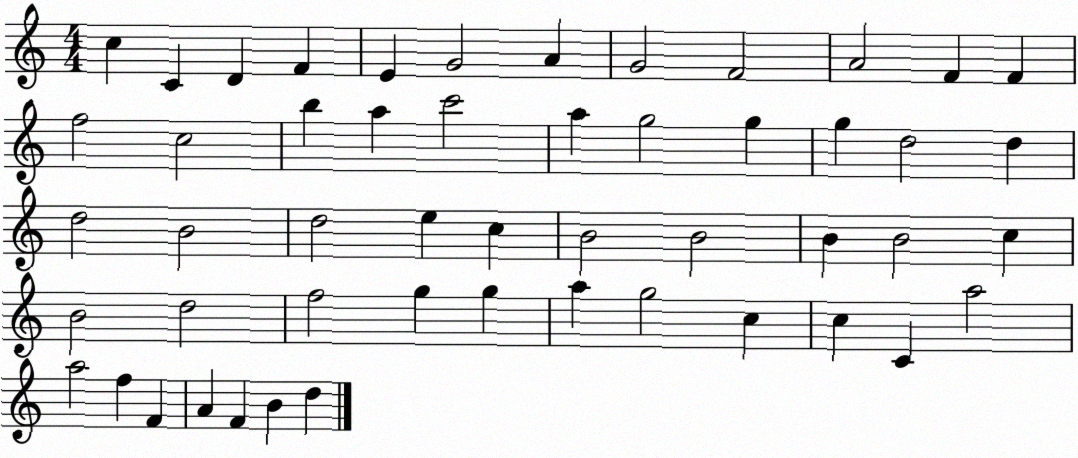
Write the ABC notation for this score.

X:1
T:
M:4/4
L:1/8
K:C
c2 C2 D2 F2 | E2 G4 A2 | G4 F4 | A4 F2 F2 |
f4 c4 | b2 a2 c'4 | a2 g4 g2 | g2 d4 d2 |
d4 B4 | d4 e2 c2 | B4 B4 | B2 B4 c2 |
B4 d4 | f4 g2 g2 | a2 g4 c2 | c2 C2 a4 |
a4 f2 F2 | A2 F2 B2 d2 |]